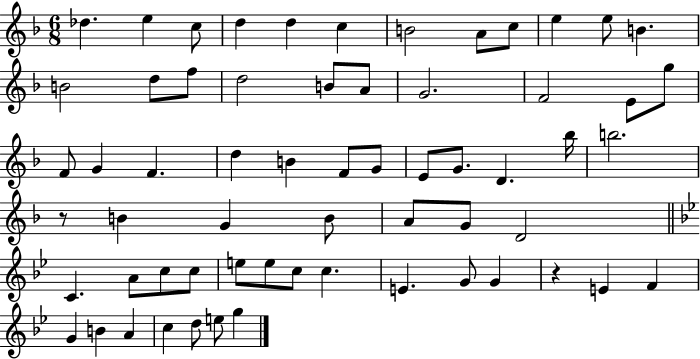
{
  \clef treble
  \numericTimeSignature
  \time 6/8
  \key f \major
  des''4. e''4 c''8 | d''4 d''4 c''4 | b'2 a'8 c''8 | e''4 e''8 b'4. | \break b'2 d''8 f''8 | d''2 b'8 a'8 | g'2. | f'2 e'8 g''8 | \break f'8 g'4 f'4. | d''4 b'4 f'8 g'8 | e'8 g'8. d'4. bes''16 | b''2. | \break r8 b'4 g'4 b'8 | a'8 g'8 d'2 | \bar "||" \break \key g \minor c'4. a'8 c''8 c''8 | e''8 e''8 c''8 c''4. | e'4. g'8 g'4 | r4 e'4 f'4 | \break g'4 b'4 a'4 | c''4 d''8 e''8 g''4 | \bar "|."
}